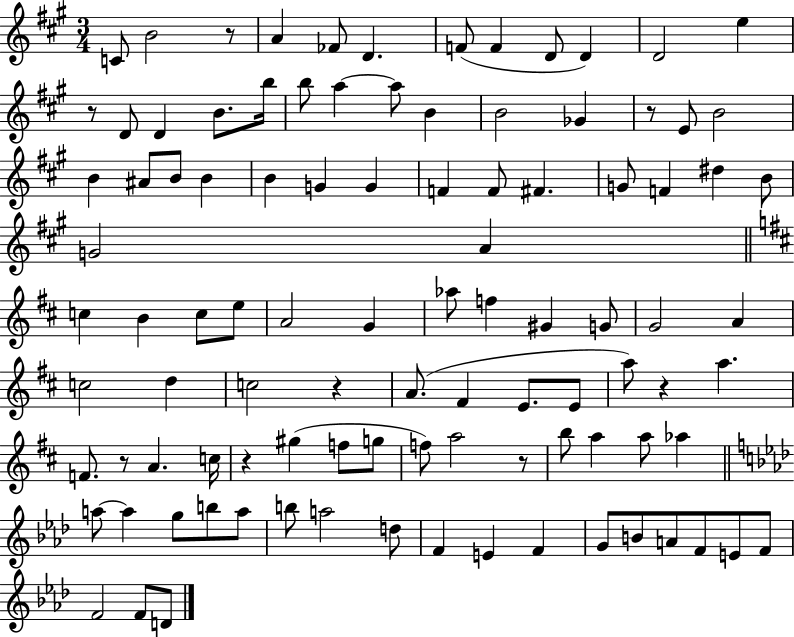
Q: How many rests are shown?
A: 8